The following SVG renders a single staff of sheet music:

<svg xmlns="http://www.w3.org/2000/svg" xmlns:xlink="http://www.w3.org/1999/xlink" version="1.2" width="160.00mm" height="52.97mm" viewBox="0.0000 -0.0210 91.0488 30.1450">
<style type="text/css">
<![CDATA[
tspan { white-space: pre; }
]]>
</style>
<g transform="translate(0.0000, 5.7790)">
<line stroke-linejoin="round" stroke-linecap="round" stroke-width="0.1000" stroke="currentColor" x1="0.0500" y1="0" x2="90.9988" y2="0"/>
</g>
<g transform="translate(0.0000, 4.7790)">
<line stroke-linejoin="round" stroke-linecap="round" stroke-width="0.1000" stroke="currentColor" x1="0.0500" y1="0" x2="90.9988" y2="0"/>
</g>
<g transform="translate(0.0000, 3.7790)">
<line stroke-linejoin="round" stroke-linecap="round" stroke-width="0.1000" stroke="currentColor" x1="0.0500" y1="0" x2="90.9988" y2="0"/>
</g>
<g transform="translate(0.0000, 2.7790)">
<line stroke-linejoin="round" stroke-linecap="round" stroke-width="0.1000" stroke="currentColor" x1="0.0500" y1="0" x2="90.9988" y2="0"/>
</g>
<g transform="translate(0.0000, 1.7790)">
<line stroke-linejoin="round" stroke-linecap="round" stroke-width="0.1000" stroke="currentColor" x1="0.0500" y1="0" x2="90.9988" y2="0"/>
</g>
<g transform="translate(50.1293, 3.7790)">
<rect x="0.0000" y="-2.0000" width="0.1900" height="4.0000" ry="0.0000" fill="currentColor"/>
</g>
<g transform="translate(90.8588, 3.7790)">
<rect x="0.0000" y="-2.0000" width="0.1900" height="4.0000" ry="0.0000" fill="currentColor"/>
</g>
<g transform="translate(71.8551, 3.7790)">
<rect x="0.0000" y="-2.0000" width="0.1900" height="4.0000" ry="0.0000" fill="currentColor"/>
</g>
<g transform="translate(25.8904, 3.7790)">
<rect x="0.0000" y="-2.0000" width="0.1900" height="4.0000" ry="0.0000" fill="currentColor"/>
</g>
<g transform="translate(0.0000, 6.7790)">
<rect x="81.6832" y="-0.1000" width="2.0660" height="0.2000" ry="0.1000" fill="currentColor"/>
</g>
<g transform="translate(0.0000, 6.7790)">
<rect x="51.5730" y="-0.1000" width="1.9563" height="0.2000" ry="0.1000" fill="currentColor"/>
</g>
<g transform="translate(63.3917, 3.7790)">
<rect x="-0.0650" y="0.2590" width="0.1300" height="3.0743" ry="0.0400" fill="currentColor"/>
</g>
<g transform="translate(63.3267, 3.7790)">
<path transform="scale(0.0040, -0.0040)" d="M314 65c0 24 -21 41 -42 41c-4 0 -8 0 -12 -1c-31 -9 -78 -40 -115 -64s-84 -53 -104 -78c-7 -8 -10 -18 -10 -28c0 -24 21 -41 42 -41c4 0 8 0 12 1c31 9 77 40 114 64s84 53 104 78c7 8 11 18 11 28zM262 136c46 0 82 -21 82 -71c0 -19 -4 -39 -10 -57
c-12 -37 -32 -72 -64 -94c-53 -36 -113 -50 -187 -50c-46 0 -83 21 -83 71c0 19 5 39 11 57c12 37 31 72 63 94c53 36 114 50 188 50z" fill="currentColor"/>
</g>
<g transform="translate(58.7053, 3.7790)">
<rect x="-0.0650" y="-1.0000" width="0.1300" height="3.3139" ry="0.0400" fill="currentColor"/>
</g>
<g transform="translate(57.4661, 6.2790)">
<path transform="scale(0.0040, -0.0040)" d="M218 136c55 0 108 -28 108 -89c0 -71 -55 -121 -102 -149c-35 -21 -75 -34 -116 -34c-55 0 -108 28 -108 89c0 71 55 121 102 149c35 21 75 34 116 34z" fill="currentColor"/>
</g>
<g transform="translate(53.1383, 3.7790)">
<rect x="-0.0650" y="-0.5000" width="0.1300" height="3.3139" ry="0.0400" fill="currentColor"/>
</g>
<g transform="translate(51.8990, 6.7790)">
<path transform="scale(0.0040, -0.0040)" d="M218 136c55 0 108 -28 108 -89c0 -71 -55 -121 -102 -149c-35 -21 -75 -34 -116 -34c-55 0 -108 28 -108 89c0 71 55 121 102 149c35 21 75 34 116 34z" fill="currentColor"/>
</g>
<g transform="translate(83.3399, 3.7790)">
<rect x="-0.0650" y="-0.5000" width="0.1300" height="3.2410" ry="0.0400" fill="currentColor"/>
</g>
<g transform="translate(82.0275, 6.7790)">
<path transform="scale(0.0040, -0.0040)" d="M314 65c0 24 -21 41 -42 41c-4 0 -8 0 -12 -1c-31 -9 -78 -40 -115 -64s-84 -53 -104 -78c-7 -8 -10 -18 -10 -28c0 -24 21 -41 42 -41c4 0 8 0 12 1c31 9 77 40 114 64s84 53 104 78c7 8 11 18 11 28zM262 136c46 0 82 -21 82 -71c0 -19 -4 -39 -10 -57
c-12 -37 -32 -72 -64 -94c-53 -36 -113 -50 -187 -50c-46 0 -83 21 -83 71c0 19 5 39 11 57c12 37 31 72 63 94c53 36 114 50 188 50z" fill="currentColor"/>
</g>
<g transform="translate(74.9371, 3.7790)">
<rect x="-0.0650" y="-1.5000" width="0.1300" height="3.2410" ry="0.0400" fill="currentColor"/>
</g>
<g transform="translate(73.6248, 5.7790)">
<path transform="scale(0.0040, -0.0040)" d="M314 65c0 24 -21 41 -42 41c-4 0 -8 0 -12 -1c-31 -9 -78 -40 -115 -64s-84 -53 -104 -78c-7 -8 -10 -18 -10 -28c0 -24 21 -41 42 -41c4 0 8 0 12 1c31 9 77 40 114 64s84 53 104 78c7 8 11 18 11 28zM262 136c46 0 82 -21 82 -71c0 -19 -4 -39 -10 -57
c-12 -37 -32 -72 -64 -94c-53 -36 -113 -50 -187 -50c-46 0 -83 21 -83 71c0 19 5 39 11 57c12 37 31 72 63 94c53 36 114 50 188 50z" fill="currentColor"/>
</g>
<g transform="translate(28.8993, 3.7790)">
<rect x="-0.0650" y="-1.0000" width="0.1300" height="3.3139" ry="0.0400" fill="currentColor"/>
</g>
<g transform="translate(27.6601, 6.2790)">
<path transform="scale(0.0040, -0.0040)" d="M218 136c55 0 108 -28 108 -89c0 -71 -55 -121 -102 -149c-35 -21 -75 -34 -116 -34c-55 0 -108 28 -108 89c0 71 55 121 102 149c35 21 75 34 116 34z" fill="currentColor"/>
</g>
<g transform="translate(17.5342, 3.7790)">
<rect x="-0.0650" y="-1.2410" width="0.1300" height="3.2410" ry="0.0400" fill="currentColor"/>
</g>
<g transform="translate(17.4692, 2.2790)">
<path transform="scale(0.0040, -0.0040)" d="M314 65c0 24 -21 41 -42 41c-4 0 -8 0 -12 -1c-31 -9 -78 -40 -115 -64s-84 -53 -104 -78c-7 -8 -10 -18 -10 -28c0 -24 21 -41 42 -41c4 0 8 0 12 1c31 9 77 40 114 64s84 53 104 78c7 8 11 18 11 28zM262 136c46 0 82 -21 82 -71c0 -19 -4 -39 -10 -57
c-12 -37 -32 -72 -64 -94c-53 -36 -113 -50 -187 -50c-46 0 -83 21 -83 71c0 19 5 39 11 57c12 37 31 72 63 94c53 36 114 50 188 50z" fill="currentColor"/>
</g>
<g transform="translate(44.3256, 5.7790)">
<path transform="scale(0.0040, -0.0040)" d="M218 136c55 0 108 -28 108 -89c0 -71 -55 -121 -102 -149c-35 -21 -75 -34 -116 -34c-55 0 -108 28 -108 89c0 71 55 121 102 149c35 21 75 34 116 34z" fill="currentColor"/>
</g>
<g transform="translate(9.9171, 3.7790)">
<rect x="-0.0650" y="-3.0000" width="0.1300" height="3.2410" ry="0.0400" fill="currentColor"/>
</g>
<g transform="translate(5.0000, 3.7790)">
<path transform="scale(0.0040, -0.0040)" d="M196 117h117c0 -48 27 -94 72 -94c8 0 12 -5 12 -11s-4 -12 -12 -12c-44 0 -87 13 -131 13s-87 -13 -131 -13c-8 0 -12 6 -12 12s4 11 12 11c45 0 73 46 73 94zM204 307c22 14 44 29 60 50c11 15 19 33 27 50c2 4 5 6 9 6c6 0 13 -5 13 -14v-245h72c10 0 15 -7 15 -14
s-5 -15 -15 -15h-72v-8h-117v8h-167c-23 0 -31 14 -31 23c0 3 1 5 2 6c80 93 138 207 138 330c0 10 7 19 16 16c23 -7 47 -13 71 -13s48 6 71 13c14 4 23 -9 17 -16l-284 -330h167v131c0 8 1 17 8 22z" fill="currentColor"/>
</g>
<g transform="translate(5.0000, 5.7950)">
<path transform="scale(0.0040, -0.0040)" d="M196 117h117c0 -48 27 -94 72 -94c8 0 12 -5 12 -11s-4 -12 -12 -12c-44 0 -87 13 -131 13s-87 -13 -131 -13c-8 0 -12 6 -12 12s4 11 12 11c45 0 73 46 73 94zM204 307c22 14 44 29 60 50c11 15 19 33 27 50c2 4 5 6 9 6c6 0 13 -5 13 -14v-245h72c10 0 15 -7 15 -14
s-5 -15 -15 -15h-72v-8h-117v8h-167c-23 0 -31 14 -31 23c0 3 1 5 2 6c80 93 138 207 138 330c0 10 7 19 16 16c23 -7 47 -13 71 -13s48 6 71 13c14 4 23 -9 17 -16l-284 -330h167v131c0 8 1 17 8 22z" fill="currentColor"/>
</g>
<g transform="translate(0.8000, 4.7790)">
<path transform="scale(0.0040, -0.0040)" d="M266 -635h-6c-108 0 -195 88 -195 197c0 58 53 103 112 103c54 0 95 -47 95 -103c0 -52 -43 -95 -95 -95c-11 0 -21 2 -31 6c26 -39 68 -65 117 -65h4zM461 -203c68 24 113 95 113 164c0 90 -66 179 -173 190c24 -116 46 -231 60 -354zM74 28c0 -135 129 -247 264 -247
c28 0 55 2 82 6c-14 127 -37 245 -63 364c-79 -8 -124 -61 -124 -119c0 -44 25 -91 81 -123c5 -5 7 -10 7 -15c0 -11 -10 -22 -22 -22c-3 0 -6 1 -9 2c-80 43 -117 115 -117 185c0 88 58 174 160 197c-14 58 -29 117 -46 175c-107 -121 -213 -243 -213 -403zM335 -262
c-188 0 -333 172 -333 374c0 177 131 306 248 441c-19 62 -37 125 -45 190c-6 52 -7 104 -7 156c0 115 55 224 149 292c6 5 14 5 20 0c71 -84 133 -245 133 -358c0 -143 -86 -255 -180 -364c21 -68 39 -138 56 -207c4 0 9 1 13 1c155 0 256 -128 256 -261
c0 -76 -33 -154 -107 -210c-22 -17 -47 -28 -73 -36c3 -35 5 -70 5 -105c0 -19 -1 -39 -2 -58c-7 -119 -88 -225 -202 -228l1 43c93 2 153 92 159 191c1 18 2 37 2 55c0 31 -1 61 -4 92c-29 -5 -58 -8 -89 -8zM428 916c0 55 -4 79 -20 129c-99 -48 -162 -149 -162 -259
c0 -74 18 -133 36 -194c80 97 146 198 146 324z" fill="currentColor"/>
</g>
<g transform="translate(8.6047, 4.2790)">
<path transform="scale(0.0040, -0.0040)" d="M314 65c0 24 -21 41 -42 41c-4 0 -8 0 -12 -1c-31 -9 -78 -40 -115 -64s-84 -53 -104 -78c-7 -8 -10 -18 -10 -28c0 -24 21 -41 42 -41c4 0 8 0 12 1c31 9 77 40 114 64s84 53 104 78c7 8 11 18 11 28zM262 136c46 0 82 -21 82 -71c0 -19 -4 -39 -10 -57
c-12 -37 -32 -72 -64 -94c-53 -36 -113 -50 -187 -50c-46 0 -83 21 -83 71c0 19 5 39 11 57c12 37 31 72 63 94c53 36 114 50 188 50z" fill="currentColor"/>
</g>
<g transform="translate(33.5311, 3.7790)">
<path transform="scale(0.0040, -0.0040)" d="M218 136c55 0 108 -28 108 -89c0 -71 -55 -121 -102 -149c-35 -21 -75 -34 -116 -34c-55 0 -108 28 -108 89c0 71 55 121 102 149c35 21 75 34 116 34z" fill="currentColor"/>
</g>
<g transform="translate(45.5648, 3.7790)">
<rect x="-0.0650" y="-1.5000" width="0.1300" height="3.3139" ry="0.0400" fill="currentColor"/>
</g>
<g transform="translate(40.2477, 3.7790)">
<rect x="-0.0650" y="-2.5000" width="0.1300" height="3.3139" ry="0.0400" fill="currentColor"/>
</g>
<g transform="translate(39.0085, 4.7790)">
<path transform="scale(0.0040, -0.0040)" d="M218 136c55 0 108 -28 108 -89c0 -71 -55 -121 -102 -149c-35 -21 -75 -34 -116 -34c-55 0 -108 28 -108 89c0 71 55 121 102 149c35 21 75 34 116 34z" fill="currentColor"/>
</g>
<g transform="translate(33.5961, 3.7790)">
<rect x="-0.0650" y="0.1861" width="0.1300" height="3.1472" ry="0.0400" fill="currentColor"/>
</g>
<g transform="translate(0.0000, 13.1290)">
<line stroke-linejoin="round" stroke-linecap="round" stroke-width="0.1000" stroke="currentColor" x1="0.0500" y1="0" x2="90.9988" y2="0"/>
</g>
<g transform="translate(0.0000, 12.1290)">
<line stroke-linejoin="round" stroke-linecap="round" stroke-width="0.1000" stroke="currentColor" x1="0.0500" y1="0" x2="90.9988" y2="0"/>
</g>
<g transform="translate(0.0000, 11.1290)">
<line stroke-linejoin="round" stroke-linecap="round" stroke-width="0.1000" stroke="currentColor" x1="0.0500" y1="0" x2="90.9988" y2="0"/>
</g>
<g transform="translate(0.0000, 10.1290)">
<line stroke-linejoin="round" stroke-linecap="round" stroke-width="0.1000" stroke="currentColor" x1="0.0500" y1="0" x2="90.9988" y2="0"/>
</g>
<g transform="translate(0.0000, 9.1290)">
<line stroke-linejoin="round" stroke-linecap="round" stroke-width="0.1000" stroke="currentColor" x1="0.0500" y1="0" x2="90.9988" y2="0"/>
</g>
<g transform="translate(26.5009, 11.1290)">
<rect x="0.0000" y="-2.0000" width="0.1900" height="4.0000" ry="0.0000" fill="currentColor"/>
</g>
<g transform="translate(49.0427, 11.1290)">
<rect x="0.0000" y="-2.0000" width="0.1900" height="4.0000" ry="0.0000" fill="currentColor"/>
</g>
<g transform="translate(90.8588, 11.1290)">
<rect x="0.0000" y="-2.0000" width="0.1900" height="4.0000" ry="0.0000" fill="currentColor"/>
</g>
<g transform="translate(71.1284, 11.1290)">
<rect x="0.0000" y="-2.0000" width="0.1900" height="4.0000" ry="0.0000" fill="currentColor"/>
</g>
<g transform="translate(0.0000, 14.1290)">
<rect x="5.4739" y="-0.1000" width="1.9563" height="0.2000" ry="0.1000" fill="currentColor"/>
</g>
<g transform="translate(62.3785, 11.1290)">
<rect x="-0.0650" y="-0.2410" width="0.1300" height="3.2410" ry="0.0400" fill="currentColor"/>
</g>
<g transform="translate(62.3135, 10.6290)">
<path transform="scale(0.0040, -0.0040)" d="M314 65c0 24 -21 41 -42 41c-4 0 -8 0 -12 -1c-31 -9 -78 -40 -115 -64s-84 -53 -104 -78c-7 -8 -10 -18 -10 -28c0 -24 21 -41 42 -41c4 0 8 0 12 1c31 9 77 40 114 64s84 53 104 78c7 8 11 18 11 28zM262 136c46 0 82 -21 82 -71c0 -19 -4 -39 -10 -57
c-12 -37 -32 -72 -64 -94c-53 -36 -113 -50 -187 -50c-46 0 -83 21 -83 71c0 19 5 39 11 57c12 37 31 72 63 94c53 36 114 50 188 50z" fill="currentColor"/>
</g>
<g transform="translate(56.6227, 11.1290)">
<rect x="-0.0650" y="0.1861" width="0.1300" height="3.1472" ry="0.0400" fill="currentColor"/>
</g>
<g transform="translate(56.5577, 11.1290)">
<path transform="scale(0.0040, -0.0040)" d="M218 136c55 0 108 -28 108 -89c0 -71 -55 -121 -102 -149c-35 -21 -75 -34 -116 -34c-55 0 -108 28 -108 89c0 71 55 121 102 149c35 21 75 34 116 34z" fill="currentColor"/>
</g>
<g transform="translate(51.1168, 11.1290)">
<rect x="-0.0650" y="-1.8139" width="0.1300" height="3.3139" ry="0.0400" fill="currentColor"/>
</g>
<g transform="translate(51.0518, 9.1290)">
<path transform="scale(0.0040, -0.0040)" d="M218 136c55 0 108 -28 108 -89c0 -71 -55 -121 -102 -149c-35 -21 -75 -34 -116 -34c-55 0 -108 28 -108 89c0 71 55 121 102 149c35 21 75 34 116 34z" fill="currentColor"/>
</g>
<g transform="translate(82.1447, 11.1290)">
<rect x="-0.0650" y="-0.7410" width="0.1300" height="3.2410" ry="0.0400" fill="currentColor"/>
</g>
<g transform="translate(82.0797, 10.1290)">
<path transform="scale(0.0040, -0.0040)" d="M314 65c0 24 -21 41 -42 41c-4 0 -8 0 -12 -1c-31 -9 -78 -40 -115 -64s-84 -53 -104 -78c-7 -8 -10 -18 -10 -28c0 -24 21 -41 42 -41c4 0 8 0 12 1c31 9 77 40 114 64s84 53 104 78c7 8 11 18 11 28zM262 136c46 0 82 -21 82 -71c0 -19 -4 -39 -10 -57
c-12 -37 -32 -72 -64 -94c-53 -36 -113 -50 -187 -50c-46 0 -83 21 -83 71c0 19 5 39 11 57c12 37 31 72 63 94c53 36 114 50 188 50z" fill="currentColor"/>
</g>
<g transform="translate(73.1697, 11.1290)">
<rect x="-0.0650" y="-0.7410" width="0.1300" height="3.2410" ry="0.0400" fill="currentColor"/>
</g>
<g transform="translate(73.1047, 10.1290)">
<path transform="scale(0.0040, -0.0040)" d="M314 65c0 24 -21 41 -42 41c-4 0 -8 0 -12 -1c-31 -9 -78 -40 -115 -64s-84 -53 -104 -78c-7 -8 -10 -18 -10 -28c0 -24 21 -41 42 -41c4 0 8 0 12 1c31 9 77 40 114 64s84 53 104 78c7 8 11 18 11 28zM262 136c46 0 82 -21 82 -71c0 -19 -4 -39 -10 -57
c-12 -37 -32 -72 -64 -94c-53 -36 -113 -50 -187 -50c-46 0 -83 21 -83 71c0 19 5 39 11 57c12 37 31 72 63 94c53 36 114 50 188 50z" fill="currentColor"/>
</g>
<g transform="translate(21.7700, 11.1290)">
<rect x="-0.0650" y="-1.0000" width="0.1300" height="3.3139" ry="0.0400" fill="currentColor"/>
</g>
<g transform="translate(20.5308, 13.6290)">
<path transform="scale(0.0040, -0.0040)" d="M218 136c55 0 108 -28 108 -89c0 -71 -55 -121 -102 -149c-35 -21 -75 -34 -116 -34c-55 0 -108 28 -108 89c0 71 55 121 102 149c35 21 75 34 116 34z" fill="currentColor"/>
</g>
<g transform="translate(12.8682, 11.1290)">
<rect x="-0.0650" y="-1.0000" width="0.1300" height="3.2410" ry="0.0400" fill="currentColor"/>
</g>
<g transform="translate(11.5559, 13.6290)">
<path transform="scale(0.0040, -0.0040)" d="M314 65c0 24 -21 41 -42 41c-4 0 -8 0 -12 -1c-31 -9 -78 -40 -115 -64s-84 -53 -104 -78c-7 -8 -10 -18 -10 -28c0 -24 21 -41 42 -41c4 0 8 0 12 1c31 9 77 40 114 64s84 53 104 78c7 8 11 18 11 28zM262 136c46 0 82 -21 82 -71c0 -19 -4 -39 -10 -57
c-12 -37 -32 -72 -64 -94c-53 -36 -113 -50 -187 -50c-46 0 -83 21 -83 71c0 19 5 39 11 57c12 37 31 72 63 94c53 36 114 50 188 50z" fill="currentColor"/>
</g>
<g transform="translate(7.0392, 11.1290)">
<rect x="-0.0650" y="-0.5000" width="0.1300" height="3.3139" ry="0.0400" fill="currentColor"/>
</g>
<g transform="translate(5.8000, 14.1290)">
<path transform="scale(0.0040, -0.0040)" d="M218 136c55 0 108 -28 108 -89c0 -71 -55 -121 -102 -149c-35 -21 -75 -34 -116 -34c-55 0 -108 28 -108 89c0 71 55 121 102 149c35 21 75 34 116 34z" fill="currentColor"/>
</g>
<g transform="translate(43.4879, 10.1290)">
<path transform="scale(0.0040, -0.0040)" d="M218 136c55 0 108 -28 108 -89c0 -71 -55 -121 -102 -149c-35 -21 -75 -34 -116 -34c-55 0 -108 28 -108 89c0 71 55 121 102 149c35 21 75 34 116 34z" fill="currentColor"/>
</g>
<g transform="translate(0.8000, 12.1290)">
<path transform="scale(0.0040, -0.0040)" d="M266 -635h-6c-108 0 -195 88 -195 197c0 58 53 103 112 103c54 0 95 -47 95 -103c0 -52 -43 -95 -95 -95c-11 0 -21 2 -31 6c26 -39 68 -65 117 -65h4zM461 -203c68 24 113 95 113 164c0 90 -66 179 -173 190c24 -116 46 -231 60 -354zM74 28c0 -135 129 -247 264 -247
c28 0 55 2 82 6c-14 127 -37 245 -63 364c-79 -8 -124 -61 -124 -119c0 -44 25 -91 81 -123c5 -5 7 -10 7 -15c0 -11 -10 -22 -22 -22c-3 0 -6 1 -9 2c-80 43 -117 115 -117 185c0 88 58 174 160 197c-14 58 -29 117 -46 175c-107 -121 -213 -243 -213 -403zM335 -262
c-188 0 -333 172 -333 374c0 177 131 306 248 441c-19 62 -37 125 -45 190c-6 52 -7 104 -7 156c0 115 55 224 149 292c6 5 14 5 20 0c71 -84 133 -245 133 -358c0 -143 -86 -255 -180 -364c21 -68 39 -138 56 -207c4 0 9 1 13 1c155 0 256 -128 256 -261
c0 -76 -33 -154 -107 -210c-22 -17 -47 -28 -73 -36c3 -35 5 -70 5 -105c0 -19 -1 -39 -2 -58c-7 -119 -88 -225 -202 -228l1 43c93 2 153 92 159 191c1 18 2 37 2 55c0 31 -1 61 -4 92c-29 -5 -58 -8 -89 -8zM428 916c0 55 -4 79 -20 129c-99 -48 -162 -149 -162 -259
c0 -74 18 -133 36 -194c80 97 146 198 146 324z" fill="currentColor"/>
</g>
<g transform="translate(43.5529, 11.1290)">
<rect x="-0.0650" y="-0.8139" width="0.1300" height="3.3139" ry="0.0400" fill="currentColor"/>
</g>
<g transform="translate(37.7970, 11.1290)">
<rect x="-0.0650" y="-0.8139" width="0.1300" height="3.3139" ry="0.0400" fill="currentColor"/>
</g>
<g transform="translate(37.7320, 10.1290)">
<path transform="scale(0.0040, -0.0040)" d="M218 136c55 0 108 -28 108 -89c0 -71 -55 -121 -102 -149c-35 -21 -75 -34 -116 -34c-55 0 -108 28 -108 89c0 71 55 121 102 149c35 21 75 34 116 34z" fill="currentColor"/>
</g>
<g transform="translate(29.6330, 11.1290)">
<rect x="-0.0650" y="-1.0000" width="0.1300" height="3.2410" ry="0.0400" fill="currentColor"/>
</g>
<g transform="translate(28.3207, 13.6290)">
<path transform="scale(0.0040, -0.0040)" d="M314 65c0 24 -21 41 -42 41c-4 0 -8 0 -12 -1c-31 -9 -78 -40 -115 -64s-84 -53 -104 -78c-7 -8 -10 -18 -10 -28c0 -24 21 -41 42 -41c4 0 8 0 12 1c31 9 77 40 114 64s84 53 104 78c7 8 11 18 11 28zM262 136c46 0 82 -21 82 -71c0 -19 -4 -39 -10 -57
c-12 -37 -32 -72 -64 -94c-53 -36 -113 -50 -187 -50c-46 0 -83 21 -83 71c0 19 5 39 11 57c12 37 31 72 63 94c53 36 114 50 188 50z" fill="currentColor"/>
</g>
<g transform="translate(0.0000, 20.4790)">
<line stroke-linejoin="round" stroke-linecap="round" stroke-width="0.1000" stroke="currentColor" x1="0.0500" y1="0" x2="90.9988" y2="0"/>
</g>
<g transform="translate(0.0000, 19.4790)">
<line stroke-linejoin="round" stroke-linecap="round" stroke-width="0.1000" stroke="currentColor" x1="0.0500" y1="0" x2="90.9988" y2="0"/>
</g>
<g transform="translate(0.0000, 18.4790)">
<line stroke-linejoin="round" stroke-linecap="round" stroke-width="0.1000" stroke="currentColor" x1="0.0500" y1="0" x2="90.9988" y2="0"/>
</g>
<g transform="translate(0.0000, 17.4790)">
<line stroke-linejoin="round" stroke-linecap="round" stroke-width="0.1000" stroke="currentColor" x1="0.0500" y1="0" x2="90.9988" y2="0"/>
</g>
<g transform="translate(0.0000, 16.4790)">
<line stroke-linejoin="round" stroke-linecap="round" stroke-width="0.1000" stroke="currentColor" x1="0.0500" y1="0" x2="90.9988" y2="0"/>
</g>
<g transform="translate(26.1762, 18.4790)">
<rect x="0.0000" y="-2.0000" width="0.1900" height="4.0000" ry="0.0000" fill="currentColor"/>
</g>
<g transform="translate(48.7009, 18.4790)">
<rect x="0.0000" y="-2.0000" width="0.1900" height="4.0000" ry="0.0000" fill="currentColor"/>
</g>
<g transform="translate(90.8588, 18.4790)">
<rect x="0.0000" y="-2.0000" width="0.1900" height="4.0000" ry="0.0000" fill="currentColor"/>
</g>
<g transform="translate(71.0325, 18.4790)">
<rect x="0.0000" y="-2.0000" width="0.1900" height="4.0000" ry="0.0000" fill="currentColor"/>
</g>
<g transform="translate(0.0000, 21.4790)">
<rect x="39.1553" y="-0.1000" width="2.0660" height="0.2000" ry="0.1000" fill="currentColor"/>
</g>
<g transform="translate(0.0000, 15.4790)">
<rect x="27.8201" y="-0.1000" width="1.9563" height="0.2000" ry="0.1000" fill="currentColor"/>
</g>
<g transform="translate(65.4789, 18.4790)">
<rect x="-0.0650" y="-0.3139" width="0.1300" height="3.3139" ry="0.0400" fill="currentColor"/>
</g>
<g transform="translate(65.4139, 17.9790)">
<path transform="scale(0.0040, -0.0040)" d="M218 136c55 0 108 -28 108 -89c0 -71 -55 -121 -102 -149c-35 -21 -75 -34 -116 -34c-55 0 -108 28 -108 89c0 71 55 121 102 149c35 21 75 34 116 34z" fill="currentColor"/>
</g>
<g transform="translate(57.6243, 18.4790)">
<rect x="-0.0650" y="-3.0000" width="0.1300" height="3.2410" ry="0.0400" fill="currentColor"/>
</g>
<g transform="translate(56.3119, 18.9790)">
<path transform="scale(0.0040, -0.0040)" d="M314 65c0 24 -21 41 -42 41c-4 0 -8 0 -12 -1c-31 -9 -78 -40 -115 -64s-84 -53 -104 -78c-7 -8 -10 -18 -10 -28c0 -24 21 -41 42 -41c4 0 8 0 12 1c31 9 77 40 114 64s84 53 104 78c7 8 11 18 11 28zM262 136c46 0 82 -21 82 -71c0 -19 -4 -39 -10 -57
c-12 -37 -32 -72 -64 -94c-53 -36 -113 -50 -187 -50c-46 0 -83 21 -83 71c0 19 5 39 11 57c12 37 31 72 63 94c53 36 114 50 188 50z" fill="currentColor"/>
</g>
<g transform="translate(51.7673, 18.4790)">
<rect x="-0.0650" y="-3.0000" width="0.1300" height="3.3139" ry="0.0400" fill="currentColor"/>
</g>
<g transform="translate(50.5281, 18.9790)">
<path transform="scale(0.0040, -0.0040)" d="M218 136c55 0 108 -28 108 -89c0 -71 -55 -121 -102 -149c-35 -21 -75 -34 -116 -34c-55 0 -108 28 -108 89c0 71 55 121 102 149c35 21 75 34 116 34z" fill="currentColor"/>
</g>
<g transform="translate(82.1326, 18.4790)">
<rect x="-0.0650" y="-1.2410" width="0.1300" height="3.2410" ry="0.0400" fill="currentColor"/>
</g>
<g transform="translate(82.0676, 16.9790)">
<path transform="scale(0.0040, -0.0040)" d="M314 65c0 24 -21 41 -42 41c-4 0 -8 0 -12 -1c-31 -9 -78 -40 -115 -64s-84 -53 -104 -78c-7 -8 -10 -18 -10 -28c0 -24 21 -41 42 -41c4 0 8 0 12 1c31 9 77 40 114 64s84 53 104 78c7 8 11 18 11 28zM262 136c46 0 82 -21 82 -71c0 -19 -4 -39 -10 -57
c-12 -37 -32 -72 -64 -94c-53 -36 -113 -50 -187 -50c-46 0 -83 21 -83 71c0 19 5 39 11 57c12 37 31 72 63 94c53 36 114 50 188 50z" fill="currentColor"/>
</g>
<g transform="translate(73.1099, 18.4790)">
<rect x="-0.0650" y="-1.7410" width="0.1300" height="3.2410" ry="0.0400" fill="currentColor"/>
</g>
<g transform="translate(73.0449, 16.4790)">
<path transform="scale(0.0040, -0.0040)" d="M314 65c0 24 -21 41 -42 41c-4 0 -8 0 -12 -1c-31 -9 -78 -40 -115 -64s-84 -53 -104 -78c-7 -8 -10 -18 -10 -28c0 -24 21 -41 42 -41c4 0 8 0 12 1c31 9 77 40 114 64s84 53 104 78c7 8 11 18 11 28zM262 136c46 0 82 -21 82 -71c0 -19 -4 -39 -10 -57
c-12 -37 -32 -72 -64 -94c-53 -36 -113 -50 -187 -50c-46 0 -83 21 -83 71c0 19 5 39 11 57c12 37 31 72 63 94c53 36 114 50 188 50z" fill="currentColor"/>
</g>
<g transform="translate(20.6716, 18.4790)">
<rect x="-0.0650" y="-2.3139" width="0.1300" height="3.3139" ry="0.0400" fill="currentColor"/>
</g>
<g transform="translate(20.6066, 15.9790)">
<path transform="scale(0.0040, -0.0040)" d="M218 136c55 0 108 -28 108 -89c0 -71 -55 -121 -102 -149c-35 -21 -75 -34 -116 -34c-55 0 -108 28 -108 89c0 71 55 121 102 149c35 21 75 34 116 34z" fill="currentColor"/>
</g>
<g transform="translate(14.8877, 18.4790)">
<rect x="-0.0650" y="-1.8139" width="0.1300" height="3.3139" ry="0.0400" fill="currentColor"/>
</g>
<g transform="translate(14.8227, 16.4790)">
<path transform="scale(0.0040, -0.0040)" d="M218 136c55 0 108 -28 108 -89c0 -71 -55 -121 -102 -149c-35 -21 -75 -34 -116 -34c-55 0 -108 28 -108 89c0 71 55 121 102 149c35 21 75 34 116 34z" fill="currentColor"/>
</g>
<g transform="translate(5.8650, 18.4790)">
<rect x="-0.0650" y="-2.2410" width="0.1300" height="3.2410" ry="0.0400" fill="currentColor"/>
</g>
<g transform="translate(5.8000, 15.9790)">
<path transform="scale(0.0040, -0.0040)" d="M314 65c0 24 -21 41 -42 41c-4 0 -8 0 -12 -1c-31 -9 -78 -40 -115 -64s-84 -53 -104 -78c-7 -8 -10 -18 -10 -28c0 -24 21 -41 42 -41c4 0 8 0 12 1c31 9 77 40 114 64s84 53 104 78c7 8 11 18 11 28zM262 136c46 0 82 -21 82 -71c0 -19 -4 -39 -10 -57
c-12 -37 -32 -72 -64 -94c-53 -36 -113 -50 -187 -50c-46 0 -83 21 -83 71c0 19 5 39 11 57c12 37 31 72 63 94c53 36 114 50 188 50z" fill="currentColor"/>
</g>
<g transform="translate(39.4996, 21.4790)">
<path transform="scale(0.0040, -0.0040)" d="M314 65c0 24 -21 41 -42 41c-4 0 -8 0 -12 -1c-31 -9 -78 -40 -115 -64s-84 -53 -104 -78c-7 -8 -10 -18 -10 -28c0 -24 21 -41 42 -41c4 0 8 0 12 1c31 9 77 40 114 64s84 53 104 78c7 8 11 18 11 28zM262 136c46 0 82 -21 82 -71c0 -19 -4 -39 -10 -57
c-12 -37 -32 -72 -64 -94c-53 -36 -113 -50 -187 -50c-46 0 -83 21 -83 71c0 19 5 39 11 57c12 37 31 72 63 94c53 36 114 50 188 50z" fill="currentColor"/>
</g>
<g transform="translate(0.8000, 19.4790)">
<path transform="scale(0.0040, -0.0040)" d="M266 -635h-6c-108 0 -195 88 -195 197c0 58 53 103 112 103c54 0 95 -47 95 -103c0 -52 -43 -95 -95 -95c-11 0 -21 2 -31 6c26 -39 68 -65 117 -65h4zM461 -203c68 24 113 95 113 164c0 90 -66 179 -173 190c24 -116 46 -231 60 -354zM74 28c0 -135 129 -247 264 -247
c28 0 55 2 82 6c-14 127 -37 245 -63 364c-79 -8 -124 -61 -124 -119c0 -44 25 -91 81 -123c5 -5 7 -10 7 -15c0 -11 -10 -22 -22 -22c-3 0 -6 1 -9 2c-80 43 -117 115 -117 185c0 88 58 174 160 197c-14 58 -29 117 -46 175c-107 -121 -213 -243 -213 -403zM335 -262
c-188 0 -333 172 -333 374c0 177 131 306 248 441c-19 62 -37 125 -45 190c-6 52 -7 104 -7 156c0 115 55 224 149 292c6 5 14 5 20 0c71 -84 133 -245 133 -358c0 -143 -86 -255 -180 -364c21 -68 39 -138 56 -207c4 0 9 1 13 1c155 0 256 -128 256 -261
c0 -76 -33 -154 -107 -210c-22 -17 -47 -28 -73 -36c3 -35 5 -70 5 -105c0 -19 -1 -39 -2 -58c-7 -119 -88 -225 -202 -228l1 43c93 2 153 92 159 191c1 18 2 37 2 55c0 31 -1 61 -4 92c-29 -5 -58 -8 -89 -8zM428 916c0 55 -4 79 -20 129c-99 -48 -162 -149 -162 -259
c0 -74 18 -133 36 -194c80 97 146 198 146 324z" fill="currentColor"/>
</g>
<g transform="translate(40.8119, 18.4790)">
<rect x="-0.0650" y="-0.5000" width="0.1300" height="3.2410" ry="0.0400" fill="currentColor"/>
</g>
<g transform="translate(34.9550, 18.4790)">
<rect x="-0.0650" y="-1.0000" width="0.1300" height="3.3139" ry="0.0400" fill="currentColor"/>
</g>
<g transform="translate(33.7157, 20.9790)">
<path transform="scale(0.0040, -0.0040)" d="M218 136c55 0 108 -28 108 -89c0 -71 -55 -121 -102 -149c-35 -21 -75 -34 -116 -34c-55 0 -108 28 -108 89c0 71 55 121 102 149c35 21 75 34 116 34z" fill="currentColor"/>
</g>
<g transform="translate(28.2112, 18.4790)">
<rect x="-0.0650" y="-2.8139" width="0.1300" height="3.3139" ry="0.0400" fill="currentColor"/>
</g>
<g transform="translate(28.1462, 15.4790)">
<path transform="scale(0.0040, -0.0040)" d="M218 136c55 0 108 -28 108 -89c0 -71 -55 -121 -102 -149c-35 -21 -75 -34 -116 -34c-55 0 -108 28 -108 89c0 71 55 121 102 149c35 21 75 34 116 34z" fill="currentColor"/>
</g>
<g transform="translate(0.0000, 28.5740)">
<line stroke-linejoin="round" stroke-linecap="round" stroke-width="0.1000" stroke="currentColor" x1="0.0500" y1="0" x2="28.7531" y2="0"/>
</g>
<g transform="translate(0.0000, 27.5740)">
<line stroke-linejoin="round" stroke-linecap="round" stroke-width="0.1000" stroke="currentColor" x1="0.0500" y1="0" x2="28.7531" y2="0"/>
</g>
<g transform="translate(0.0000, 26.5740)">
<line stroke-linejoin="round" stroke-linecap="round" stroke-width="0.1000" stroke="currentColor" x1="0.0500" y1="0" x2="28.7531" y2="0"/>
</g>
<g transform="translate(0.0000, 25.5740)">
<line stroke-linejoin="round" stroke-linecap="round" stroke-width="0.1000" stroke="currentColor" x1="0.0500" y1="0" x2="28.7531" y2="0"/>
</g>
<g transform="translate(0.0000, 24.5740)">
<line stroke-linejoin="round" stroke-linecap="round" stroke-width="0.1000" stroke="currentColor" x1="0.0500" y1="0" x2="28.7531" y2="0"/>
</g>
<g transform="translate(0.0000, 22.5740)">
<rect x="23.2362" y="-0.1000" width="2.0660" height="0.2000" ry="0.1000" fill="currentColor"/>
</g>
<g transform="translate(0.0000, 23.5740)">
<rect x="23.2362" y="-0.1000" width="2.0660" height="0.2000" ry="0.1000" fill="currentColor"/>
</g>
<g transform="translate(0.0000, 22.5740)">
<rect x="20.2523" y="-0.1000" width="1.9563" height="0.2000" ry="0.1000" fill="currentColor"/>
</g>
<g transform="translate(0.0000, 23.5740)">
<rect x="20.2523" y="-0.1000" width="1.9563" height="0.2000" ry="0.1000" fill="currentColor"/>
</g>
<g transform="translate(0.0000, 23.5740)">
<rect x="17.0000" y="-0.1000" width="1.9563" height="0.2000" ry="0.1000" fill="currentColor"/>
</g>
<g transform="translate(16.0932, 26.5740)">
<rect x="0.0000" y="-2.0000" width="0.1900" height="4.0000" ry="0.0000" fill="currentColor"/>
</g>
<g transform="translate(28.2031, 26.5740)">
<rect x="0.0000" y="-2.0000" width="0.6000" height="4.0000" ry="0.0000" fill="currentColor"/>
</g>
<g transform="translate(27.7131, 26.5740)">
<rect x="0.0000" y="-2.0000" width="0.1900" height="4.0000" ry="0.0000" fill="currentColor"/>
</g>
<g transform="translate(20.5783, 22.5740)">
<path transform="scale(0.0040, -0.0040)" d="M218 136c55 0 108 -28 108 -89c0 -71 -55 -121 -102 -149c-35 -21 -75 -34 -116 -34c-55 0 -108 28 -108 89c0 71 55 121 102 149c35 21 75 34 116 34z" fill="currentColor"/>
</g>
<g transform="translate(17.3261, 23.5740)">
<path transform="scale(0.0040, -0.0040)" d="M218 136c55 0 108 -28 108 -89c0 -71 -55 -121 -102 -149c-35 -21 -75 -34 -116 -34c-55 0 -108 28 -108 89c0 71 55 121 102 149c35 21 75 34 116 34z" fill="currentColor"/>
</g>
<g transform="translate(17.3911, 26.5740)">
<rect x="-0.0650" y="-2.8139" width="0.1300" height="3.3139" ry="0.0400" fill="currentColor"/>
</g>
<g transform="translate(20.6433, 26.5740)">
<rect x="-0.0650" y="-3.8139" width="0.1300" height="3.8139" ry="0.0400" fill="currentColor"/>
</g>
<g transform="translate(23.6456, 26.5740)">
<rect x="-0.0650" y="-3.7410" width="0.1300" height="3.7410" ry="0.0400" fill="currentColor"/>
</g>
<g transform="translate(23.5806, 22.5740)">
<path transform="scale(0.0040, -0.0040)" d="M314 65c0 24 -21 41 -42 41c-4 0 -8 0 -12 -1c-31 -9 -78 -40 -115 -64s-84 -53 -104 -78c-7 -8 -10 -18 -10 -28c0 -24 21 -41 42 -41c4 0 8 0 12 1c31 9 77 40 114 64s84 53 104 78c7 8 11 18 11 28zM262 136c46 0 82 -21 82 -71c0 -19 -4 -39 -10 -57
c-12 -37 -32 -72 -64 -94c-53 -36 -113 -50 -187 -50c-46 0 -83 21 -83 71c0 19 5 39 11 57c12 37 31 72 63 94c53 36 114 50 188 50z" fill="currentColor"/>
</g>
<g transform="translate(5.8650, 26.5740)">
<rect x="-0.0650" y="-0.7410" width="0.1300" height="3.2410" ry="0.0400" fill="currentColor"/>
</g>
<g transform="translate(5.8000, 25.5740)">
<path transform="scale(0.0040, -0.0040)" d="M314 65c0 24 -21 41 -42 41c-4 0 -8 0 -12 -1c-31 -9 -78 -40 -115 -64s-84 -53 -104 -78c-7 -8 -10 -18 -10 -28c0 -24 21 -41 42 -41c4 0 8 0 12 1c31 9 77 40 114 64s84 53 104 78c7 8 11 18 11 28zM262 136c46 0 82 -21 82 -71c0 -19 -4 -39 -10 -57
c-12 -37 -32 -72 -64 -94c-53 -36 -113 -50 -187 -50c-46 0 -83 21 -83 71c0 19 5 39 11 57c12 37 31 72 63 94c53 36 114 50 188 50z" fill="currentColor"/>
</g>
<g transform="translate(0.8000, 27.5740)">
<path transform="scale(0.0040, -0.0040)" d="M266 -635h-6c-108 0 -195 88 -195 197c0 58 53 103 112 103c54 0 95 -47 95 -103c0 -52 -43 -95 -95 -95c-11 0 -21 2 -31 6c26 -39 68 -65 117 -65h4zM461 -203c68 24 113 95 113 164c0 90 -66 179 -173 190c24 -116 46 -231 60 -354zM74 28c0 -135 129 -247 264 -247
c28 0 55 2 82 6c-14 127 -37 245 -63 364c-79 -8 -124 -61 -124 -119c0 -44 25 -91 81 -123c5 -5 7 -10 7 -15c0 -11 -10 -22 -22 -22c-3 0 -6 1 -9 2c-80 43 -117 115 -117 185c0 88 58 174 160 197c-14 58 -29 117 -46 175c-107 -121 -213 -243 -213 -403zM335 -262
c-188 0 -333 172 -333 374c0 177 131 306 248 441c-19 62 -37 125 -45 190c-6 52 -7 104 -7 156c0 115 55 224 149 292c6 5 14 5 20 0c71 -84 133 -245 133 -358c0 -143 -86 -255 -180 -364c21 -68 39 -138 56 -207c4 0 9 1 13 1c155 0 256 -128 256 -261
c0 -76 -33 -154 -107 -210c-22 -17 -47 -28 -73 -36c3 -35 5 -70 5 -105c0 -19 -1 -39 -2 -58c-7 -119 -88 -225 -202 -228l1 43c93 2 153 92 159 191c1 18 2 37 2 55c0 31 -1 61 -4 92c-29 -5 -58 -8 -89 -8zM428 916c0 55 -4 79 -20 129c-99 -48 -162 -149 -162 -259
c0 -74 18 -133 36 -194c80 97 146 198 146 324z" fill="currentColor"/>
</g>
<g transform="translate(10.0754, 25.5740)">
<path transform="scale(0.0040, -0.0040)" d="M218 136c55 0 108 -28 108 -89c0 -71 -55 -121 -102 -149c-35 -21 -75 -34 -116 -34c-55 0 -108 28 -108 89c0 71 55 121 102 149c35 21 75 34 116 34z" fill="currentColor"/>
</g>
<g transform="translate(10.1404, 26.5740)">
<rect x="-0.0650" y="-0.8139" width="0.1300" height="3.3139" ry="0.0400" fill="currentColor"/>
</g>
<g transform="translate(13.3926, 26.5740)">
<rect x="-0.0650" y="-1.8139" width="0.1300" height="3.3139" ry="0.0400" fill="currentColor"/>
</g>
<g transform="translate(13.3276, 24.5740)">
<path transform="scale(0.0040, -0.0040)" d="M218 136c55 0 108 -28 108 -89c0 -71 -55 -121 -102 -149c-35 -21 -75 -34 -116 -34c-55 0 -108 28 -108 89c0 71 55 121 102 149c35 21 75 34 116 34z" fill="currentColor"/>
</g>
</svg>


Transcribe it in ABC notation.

X:1
T:
M:4/4
L:1/8
K:C
A4 e4 | D2 B2 G2 E2 | C2 D2 B4 | E4 C4 |
C2 D4 D2 | D4 d2 d2 | f2 B2 c4 | d4 d4 |
g4 f2 g2 | a2 D2 C4 | A2 A4 c2 | f4 e4 |
d4 d2 f2 | a2 c'2 c'4 |]